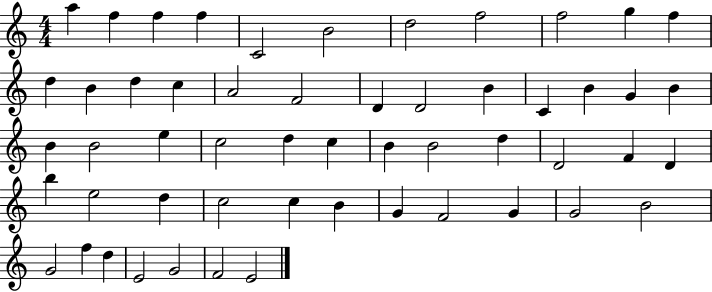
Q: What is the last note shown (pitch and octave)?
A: E4